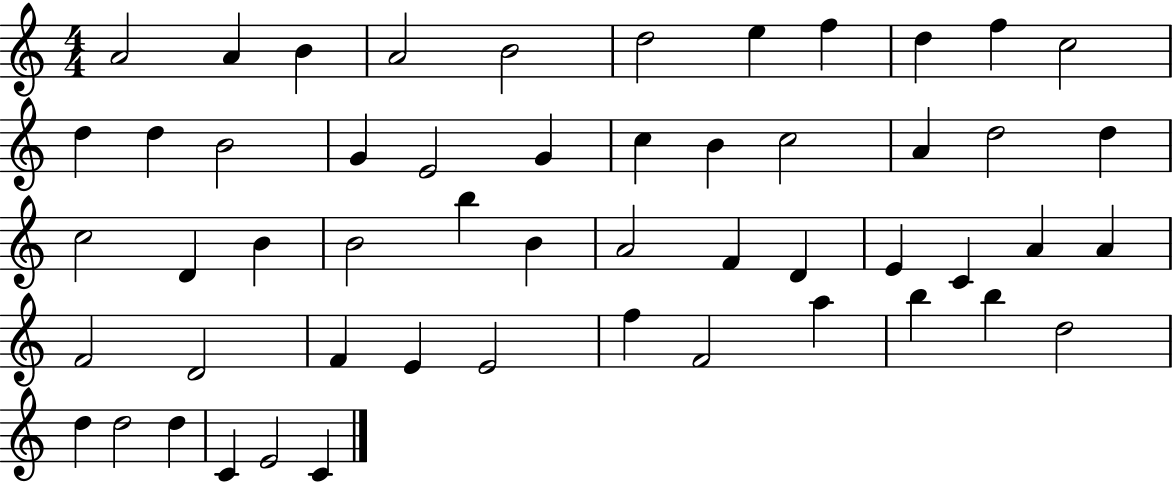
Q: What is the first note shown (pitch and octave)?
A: A4